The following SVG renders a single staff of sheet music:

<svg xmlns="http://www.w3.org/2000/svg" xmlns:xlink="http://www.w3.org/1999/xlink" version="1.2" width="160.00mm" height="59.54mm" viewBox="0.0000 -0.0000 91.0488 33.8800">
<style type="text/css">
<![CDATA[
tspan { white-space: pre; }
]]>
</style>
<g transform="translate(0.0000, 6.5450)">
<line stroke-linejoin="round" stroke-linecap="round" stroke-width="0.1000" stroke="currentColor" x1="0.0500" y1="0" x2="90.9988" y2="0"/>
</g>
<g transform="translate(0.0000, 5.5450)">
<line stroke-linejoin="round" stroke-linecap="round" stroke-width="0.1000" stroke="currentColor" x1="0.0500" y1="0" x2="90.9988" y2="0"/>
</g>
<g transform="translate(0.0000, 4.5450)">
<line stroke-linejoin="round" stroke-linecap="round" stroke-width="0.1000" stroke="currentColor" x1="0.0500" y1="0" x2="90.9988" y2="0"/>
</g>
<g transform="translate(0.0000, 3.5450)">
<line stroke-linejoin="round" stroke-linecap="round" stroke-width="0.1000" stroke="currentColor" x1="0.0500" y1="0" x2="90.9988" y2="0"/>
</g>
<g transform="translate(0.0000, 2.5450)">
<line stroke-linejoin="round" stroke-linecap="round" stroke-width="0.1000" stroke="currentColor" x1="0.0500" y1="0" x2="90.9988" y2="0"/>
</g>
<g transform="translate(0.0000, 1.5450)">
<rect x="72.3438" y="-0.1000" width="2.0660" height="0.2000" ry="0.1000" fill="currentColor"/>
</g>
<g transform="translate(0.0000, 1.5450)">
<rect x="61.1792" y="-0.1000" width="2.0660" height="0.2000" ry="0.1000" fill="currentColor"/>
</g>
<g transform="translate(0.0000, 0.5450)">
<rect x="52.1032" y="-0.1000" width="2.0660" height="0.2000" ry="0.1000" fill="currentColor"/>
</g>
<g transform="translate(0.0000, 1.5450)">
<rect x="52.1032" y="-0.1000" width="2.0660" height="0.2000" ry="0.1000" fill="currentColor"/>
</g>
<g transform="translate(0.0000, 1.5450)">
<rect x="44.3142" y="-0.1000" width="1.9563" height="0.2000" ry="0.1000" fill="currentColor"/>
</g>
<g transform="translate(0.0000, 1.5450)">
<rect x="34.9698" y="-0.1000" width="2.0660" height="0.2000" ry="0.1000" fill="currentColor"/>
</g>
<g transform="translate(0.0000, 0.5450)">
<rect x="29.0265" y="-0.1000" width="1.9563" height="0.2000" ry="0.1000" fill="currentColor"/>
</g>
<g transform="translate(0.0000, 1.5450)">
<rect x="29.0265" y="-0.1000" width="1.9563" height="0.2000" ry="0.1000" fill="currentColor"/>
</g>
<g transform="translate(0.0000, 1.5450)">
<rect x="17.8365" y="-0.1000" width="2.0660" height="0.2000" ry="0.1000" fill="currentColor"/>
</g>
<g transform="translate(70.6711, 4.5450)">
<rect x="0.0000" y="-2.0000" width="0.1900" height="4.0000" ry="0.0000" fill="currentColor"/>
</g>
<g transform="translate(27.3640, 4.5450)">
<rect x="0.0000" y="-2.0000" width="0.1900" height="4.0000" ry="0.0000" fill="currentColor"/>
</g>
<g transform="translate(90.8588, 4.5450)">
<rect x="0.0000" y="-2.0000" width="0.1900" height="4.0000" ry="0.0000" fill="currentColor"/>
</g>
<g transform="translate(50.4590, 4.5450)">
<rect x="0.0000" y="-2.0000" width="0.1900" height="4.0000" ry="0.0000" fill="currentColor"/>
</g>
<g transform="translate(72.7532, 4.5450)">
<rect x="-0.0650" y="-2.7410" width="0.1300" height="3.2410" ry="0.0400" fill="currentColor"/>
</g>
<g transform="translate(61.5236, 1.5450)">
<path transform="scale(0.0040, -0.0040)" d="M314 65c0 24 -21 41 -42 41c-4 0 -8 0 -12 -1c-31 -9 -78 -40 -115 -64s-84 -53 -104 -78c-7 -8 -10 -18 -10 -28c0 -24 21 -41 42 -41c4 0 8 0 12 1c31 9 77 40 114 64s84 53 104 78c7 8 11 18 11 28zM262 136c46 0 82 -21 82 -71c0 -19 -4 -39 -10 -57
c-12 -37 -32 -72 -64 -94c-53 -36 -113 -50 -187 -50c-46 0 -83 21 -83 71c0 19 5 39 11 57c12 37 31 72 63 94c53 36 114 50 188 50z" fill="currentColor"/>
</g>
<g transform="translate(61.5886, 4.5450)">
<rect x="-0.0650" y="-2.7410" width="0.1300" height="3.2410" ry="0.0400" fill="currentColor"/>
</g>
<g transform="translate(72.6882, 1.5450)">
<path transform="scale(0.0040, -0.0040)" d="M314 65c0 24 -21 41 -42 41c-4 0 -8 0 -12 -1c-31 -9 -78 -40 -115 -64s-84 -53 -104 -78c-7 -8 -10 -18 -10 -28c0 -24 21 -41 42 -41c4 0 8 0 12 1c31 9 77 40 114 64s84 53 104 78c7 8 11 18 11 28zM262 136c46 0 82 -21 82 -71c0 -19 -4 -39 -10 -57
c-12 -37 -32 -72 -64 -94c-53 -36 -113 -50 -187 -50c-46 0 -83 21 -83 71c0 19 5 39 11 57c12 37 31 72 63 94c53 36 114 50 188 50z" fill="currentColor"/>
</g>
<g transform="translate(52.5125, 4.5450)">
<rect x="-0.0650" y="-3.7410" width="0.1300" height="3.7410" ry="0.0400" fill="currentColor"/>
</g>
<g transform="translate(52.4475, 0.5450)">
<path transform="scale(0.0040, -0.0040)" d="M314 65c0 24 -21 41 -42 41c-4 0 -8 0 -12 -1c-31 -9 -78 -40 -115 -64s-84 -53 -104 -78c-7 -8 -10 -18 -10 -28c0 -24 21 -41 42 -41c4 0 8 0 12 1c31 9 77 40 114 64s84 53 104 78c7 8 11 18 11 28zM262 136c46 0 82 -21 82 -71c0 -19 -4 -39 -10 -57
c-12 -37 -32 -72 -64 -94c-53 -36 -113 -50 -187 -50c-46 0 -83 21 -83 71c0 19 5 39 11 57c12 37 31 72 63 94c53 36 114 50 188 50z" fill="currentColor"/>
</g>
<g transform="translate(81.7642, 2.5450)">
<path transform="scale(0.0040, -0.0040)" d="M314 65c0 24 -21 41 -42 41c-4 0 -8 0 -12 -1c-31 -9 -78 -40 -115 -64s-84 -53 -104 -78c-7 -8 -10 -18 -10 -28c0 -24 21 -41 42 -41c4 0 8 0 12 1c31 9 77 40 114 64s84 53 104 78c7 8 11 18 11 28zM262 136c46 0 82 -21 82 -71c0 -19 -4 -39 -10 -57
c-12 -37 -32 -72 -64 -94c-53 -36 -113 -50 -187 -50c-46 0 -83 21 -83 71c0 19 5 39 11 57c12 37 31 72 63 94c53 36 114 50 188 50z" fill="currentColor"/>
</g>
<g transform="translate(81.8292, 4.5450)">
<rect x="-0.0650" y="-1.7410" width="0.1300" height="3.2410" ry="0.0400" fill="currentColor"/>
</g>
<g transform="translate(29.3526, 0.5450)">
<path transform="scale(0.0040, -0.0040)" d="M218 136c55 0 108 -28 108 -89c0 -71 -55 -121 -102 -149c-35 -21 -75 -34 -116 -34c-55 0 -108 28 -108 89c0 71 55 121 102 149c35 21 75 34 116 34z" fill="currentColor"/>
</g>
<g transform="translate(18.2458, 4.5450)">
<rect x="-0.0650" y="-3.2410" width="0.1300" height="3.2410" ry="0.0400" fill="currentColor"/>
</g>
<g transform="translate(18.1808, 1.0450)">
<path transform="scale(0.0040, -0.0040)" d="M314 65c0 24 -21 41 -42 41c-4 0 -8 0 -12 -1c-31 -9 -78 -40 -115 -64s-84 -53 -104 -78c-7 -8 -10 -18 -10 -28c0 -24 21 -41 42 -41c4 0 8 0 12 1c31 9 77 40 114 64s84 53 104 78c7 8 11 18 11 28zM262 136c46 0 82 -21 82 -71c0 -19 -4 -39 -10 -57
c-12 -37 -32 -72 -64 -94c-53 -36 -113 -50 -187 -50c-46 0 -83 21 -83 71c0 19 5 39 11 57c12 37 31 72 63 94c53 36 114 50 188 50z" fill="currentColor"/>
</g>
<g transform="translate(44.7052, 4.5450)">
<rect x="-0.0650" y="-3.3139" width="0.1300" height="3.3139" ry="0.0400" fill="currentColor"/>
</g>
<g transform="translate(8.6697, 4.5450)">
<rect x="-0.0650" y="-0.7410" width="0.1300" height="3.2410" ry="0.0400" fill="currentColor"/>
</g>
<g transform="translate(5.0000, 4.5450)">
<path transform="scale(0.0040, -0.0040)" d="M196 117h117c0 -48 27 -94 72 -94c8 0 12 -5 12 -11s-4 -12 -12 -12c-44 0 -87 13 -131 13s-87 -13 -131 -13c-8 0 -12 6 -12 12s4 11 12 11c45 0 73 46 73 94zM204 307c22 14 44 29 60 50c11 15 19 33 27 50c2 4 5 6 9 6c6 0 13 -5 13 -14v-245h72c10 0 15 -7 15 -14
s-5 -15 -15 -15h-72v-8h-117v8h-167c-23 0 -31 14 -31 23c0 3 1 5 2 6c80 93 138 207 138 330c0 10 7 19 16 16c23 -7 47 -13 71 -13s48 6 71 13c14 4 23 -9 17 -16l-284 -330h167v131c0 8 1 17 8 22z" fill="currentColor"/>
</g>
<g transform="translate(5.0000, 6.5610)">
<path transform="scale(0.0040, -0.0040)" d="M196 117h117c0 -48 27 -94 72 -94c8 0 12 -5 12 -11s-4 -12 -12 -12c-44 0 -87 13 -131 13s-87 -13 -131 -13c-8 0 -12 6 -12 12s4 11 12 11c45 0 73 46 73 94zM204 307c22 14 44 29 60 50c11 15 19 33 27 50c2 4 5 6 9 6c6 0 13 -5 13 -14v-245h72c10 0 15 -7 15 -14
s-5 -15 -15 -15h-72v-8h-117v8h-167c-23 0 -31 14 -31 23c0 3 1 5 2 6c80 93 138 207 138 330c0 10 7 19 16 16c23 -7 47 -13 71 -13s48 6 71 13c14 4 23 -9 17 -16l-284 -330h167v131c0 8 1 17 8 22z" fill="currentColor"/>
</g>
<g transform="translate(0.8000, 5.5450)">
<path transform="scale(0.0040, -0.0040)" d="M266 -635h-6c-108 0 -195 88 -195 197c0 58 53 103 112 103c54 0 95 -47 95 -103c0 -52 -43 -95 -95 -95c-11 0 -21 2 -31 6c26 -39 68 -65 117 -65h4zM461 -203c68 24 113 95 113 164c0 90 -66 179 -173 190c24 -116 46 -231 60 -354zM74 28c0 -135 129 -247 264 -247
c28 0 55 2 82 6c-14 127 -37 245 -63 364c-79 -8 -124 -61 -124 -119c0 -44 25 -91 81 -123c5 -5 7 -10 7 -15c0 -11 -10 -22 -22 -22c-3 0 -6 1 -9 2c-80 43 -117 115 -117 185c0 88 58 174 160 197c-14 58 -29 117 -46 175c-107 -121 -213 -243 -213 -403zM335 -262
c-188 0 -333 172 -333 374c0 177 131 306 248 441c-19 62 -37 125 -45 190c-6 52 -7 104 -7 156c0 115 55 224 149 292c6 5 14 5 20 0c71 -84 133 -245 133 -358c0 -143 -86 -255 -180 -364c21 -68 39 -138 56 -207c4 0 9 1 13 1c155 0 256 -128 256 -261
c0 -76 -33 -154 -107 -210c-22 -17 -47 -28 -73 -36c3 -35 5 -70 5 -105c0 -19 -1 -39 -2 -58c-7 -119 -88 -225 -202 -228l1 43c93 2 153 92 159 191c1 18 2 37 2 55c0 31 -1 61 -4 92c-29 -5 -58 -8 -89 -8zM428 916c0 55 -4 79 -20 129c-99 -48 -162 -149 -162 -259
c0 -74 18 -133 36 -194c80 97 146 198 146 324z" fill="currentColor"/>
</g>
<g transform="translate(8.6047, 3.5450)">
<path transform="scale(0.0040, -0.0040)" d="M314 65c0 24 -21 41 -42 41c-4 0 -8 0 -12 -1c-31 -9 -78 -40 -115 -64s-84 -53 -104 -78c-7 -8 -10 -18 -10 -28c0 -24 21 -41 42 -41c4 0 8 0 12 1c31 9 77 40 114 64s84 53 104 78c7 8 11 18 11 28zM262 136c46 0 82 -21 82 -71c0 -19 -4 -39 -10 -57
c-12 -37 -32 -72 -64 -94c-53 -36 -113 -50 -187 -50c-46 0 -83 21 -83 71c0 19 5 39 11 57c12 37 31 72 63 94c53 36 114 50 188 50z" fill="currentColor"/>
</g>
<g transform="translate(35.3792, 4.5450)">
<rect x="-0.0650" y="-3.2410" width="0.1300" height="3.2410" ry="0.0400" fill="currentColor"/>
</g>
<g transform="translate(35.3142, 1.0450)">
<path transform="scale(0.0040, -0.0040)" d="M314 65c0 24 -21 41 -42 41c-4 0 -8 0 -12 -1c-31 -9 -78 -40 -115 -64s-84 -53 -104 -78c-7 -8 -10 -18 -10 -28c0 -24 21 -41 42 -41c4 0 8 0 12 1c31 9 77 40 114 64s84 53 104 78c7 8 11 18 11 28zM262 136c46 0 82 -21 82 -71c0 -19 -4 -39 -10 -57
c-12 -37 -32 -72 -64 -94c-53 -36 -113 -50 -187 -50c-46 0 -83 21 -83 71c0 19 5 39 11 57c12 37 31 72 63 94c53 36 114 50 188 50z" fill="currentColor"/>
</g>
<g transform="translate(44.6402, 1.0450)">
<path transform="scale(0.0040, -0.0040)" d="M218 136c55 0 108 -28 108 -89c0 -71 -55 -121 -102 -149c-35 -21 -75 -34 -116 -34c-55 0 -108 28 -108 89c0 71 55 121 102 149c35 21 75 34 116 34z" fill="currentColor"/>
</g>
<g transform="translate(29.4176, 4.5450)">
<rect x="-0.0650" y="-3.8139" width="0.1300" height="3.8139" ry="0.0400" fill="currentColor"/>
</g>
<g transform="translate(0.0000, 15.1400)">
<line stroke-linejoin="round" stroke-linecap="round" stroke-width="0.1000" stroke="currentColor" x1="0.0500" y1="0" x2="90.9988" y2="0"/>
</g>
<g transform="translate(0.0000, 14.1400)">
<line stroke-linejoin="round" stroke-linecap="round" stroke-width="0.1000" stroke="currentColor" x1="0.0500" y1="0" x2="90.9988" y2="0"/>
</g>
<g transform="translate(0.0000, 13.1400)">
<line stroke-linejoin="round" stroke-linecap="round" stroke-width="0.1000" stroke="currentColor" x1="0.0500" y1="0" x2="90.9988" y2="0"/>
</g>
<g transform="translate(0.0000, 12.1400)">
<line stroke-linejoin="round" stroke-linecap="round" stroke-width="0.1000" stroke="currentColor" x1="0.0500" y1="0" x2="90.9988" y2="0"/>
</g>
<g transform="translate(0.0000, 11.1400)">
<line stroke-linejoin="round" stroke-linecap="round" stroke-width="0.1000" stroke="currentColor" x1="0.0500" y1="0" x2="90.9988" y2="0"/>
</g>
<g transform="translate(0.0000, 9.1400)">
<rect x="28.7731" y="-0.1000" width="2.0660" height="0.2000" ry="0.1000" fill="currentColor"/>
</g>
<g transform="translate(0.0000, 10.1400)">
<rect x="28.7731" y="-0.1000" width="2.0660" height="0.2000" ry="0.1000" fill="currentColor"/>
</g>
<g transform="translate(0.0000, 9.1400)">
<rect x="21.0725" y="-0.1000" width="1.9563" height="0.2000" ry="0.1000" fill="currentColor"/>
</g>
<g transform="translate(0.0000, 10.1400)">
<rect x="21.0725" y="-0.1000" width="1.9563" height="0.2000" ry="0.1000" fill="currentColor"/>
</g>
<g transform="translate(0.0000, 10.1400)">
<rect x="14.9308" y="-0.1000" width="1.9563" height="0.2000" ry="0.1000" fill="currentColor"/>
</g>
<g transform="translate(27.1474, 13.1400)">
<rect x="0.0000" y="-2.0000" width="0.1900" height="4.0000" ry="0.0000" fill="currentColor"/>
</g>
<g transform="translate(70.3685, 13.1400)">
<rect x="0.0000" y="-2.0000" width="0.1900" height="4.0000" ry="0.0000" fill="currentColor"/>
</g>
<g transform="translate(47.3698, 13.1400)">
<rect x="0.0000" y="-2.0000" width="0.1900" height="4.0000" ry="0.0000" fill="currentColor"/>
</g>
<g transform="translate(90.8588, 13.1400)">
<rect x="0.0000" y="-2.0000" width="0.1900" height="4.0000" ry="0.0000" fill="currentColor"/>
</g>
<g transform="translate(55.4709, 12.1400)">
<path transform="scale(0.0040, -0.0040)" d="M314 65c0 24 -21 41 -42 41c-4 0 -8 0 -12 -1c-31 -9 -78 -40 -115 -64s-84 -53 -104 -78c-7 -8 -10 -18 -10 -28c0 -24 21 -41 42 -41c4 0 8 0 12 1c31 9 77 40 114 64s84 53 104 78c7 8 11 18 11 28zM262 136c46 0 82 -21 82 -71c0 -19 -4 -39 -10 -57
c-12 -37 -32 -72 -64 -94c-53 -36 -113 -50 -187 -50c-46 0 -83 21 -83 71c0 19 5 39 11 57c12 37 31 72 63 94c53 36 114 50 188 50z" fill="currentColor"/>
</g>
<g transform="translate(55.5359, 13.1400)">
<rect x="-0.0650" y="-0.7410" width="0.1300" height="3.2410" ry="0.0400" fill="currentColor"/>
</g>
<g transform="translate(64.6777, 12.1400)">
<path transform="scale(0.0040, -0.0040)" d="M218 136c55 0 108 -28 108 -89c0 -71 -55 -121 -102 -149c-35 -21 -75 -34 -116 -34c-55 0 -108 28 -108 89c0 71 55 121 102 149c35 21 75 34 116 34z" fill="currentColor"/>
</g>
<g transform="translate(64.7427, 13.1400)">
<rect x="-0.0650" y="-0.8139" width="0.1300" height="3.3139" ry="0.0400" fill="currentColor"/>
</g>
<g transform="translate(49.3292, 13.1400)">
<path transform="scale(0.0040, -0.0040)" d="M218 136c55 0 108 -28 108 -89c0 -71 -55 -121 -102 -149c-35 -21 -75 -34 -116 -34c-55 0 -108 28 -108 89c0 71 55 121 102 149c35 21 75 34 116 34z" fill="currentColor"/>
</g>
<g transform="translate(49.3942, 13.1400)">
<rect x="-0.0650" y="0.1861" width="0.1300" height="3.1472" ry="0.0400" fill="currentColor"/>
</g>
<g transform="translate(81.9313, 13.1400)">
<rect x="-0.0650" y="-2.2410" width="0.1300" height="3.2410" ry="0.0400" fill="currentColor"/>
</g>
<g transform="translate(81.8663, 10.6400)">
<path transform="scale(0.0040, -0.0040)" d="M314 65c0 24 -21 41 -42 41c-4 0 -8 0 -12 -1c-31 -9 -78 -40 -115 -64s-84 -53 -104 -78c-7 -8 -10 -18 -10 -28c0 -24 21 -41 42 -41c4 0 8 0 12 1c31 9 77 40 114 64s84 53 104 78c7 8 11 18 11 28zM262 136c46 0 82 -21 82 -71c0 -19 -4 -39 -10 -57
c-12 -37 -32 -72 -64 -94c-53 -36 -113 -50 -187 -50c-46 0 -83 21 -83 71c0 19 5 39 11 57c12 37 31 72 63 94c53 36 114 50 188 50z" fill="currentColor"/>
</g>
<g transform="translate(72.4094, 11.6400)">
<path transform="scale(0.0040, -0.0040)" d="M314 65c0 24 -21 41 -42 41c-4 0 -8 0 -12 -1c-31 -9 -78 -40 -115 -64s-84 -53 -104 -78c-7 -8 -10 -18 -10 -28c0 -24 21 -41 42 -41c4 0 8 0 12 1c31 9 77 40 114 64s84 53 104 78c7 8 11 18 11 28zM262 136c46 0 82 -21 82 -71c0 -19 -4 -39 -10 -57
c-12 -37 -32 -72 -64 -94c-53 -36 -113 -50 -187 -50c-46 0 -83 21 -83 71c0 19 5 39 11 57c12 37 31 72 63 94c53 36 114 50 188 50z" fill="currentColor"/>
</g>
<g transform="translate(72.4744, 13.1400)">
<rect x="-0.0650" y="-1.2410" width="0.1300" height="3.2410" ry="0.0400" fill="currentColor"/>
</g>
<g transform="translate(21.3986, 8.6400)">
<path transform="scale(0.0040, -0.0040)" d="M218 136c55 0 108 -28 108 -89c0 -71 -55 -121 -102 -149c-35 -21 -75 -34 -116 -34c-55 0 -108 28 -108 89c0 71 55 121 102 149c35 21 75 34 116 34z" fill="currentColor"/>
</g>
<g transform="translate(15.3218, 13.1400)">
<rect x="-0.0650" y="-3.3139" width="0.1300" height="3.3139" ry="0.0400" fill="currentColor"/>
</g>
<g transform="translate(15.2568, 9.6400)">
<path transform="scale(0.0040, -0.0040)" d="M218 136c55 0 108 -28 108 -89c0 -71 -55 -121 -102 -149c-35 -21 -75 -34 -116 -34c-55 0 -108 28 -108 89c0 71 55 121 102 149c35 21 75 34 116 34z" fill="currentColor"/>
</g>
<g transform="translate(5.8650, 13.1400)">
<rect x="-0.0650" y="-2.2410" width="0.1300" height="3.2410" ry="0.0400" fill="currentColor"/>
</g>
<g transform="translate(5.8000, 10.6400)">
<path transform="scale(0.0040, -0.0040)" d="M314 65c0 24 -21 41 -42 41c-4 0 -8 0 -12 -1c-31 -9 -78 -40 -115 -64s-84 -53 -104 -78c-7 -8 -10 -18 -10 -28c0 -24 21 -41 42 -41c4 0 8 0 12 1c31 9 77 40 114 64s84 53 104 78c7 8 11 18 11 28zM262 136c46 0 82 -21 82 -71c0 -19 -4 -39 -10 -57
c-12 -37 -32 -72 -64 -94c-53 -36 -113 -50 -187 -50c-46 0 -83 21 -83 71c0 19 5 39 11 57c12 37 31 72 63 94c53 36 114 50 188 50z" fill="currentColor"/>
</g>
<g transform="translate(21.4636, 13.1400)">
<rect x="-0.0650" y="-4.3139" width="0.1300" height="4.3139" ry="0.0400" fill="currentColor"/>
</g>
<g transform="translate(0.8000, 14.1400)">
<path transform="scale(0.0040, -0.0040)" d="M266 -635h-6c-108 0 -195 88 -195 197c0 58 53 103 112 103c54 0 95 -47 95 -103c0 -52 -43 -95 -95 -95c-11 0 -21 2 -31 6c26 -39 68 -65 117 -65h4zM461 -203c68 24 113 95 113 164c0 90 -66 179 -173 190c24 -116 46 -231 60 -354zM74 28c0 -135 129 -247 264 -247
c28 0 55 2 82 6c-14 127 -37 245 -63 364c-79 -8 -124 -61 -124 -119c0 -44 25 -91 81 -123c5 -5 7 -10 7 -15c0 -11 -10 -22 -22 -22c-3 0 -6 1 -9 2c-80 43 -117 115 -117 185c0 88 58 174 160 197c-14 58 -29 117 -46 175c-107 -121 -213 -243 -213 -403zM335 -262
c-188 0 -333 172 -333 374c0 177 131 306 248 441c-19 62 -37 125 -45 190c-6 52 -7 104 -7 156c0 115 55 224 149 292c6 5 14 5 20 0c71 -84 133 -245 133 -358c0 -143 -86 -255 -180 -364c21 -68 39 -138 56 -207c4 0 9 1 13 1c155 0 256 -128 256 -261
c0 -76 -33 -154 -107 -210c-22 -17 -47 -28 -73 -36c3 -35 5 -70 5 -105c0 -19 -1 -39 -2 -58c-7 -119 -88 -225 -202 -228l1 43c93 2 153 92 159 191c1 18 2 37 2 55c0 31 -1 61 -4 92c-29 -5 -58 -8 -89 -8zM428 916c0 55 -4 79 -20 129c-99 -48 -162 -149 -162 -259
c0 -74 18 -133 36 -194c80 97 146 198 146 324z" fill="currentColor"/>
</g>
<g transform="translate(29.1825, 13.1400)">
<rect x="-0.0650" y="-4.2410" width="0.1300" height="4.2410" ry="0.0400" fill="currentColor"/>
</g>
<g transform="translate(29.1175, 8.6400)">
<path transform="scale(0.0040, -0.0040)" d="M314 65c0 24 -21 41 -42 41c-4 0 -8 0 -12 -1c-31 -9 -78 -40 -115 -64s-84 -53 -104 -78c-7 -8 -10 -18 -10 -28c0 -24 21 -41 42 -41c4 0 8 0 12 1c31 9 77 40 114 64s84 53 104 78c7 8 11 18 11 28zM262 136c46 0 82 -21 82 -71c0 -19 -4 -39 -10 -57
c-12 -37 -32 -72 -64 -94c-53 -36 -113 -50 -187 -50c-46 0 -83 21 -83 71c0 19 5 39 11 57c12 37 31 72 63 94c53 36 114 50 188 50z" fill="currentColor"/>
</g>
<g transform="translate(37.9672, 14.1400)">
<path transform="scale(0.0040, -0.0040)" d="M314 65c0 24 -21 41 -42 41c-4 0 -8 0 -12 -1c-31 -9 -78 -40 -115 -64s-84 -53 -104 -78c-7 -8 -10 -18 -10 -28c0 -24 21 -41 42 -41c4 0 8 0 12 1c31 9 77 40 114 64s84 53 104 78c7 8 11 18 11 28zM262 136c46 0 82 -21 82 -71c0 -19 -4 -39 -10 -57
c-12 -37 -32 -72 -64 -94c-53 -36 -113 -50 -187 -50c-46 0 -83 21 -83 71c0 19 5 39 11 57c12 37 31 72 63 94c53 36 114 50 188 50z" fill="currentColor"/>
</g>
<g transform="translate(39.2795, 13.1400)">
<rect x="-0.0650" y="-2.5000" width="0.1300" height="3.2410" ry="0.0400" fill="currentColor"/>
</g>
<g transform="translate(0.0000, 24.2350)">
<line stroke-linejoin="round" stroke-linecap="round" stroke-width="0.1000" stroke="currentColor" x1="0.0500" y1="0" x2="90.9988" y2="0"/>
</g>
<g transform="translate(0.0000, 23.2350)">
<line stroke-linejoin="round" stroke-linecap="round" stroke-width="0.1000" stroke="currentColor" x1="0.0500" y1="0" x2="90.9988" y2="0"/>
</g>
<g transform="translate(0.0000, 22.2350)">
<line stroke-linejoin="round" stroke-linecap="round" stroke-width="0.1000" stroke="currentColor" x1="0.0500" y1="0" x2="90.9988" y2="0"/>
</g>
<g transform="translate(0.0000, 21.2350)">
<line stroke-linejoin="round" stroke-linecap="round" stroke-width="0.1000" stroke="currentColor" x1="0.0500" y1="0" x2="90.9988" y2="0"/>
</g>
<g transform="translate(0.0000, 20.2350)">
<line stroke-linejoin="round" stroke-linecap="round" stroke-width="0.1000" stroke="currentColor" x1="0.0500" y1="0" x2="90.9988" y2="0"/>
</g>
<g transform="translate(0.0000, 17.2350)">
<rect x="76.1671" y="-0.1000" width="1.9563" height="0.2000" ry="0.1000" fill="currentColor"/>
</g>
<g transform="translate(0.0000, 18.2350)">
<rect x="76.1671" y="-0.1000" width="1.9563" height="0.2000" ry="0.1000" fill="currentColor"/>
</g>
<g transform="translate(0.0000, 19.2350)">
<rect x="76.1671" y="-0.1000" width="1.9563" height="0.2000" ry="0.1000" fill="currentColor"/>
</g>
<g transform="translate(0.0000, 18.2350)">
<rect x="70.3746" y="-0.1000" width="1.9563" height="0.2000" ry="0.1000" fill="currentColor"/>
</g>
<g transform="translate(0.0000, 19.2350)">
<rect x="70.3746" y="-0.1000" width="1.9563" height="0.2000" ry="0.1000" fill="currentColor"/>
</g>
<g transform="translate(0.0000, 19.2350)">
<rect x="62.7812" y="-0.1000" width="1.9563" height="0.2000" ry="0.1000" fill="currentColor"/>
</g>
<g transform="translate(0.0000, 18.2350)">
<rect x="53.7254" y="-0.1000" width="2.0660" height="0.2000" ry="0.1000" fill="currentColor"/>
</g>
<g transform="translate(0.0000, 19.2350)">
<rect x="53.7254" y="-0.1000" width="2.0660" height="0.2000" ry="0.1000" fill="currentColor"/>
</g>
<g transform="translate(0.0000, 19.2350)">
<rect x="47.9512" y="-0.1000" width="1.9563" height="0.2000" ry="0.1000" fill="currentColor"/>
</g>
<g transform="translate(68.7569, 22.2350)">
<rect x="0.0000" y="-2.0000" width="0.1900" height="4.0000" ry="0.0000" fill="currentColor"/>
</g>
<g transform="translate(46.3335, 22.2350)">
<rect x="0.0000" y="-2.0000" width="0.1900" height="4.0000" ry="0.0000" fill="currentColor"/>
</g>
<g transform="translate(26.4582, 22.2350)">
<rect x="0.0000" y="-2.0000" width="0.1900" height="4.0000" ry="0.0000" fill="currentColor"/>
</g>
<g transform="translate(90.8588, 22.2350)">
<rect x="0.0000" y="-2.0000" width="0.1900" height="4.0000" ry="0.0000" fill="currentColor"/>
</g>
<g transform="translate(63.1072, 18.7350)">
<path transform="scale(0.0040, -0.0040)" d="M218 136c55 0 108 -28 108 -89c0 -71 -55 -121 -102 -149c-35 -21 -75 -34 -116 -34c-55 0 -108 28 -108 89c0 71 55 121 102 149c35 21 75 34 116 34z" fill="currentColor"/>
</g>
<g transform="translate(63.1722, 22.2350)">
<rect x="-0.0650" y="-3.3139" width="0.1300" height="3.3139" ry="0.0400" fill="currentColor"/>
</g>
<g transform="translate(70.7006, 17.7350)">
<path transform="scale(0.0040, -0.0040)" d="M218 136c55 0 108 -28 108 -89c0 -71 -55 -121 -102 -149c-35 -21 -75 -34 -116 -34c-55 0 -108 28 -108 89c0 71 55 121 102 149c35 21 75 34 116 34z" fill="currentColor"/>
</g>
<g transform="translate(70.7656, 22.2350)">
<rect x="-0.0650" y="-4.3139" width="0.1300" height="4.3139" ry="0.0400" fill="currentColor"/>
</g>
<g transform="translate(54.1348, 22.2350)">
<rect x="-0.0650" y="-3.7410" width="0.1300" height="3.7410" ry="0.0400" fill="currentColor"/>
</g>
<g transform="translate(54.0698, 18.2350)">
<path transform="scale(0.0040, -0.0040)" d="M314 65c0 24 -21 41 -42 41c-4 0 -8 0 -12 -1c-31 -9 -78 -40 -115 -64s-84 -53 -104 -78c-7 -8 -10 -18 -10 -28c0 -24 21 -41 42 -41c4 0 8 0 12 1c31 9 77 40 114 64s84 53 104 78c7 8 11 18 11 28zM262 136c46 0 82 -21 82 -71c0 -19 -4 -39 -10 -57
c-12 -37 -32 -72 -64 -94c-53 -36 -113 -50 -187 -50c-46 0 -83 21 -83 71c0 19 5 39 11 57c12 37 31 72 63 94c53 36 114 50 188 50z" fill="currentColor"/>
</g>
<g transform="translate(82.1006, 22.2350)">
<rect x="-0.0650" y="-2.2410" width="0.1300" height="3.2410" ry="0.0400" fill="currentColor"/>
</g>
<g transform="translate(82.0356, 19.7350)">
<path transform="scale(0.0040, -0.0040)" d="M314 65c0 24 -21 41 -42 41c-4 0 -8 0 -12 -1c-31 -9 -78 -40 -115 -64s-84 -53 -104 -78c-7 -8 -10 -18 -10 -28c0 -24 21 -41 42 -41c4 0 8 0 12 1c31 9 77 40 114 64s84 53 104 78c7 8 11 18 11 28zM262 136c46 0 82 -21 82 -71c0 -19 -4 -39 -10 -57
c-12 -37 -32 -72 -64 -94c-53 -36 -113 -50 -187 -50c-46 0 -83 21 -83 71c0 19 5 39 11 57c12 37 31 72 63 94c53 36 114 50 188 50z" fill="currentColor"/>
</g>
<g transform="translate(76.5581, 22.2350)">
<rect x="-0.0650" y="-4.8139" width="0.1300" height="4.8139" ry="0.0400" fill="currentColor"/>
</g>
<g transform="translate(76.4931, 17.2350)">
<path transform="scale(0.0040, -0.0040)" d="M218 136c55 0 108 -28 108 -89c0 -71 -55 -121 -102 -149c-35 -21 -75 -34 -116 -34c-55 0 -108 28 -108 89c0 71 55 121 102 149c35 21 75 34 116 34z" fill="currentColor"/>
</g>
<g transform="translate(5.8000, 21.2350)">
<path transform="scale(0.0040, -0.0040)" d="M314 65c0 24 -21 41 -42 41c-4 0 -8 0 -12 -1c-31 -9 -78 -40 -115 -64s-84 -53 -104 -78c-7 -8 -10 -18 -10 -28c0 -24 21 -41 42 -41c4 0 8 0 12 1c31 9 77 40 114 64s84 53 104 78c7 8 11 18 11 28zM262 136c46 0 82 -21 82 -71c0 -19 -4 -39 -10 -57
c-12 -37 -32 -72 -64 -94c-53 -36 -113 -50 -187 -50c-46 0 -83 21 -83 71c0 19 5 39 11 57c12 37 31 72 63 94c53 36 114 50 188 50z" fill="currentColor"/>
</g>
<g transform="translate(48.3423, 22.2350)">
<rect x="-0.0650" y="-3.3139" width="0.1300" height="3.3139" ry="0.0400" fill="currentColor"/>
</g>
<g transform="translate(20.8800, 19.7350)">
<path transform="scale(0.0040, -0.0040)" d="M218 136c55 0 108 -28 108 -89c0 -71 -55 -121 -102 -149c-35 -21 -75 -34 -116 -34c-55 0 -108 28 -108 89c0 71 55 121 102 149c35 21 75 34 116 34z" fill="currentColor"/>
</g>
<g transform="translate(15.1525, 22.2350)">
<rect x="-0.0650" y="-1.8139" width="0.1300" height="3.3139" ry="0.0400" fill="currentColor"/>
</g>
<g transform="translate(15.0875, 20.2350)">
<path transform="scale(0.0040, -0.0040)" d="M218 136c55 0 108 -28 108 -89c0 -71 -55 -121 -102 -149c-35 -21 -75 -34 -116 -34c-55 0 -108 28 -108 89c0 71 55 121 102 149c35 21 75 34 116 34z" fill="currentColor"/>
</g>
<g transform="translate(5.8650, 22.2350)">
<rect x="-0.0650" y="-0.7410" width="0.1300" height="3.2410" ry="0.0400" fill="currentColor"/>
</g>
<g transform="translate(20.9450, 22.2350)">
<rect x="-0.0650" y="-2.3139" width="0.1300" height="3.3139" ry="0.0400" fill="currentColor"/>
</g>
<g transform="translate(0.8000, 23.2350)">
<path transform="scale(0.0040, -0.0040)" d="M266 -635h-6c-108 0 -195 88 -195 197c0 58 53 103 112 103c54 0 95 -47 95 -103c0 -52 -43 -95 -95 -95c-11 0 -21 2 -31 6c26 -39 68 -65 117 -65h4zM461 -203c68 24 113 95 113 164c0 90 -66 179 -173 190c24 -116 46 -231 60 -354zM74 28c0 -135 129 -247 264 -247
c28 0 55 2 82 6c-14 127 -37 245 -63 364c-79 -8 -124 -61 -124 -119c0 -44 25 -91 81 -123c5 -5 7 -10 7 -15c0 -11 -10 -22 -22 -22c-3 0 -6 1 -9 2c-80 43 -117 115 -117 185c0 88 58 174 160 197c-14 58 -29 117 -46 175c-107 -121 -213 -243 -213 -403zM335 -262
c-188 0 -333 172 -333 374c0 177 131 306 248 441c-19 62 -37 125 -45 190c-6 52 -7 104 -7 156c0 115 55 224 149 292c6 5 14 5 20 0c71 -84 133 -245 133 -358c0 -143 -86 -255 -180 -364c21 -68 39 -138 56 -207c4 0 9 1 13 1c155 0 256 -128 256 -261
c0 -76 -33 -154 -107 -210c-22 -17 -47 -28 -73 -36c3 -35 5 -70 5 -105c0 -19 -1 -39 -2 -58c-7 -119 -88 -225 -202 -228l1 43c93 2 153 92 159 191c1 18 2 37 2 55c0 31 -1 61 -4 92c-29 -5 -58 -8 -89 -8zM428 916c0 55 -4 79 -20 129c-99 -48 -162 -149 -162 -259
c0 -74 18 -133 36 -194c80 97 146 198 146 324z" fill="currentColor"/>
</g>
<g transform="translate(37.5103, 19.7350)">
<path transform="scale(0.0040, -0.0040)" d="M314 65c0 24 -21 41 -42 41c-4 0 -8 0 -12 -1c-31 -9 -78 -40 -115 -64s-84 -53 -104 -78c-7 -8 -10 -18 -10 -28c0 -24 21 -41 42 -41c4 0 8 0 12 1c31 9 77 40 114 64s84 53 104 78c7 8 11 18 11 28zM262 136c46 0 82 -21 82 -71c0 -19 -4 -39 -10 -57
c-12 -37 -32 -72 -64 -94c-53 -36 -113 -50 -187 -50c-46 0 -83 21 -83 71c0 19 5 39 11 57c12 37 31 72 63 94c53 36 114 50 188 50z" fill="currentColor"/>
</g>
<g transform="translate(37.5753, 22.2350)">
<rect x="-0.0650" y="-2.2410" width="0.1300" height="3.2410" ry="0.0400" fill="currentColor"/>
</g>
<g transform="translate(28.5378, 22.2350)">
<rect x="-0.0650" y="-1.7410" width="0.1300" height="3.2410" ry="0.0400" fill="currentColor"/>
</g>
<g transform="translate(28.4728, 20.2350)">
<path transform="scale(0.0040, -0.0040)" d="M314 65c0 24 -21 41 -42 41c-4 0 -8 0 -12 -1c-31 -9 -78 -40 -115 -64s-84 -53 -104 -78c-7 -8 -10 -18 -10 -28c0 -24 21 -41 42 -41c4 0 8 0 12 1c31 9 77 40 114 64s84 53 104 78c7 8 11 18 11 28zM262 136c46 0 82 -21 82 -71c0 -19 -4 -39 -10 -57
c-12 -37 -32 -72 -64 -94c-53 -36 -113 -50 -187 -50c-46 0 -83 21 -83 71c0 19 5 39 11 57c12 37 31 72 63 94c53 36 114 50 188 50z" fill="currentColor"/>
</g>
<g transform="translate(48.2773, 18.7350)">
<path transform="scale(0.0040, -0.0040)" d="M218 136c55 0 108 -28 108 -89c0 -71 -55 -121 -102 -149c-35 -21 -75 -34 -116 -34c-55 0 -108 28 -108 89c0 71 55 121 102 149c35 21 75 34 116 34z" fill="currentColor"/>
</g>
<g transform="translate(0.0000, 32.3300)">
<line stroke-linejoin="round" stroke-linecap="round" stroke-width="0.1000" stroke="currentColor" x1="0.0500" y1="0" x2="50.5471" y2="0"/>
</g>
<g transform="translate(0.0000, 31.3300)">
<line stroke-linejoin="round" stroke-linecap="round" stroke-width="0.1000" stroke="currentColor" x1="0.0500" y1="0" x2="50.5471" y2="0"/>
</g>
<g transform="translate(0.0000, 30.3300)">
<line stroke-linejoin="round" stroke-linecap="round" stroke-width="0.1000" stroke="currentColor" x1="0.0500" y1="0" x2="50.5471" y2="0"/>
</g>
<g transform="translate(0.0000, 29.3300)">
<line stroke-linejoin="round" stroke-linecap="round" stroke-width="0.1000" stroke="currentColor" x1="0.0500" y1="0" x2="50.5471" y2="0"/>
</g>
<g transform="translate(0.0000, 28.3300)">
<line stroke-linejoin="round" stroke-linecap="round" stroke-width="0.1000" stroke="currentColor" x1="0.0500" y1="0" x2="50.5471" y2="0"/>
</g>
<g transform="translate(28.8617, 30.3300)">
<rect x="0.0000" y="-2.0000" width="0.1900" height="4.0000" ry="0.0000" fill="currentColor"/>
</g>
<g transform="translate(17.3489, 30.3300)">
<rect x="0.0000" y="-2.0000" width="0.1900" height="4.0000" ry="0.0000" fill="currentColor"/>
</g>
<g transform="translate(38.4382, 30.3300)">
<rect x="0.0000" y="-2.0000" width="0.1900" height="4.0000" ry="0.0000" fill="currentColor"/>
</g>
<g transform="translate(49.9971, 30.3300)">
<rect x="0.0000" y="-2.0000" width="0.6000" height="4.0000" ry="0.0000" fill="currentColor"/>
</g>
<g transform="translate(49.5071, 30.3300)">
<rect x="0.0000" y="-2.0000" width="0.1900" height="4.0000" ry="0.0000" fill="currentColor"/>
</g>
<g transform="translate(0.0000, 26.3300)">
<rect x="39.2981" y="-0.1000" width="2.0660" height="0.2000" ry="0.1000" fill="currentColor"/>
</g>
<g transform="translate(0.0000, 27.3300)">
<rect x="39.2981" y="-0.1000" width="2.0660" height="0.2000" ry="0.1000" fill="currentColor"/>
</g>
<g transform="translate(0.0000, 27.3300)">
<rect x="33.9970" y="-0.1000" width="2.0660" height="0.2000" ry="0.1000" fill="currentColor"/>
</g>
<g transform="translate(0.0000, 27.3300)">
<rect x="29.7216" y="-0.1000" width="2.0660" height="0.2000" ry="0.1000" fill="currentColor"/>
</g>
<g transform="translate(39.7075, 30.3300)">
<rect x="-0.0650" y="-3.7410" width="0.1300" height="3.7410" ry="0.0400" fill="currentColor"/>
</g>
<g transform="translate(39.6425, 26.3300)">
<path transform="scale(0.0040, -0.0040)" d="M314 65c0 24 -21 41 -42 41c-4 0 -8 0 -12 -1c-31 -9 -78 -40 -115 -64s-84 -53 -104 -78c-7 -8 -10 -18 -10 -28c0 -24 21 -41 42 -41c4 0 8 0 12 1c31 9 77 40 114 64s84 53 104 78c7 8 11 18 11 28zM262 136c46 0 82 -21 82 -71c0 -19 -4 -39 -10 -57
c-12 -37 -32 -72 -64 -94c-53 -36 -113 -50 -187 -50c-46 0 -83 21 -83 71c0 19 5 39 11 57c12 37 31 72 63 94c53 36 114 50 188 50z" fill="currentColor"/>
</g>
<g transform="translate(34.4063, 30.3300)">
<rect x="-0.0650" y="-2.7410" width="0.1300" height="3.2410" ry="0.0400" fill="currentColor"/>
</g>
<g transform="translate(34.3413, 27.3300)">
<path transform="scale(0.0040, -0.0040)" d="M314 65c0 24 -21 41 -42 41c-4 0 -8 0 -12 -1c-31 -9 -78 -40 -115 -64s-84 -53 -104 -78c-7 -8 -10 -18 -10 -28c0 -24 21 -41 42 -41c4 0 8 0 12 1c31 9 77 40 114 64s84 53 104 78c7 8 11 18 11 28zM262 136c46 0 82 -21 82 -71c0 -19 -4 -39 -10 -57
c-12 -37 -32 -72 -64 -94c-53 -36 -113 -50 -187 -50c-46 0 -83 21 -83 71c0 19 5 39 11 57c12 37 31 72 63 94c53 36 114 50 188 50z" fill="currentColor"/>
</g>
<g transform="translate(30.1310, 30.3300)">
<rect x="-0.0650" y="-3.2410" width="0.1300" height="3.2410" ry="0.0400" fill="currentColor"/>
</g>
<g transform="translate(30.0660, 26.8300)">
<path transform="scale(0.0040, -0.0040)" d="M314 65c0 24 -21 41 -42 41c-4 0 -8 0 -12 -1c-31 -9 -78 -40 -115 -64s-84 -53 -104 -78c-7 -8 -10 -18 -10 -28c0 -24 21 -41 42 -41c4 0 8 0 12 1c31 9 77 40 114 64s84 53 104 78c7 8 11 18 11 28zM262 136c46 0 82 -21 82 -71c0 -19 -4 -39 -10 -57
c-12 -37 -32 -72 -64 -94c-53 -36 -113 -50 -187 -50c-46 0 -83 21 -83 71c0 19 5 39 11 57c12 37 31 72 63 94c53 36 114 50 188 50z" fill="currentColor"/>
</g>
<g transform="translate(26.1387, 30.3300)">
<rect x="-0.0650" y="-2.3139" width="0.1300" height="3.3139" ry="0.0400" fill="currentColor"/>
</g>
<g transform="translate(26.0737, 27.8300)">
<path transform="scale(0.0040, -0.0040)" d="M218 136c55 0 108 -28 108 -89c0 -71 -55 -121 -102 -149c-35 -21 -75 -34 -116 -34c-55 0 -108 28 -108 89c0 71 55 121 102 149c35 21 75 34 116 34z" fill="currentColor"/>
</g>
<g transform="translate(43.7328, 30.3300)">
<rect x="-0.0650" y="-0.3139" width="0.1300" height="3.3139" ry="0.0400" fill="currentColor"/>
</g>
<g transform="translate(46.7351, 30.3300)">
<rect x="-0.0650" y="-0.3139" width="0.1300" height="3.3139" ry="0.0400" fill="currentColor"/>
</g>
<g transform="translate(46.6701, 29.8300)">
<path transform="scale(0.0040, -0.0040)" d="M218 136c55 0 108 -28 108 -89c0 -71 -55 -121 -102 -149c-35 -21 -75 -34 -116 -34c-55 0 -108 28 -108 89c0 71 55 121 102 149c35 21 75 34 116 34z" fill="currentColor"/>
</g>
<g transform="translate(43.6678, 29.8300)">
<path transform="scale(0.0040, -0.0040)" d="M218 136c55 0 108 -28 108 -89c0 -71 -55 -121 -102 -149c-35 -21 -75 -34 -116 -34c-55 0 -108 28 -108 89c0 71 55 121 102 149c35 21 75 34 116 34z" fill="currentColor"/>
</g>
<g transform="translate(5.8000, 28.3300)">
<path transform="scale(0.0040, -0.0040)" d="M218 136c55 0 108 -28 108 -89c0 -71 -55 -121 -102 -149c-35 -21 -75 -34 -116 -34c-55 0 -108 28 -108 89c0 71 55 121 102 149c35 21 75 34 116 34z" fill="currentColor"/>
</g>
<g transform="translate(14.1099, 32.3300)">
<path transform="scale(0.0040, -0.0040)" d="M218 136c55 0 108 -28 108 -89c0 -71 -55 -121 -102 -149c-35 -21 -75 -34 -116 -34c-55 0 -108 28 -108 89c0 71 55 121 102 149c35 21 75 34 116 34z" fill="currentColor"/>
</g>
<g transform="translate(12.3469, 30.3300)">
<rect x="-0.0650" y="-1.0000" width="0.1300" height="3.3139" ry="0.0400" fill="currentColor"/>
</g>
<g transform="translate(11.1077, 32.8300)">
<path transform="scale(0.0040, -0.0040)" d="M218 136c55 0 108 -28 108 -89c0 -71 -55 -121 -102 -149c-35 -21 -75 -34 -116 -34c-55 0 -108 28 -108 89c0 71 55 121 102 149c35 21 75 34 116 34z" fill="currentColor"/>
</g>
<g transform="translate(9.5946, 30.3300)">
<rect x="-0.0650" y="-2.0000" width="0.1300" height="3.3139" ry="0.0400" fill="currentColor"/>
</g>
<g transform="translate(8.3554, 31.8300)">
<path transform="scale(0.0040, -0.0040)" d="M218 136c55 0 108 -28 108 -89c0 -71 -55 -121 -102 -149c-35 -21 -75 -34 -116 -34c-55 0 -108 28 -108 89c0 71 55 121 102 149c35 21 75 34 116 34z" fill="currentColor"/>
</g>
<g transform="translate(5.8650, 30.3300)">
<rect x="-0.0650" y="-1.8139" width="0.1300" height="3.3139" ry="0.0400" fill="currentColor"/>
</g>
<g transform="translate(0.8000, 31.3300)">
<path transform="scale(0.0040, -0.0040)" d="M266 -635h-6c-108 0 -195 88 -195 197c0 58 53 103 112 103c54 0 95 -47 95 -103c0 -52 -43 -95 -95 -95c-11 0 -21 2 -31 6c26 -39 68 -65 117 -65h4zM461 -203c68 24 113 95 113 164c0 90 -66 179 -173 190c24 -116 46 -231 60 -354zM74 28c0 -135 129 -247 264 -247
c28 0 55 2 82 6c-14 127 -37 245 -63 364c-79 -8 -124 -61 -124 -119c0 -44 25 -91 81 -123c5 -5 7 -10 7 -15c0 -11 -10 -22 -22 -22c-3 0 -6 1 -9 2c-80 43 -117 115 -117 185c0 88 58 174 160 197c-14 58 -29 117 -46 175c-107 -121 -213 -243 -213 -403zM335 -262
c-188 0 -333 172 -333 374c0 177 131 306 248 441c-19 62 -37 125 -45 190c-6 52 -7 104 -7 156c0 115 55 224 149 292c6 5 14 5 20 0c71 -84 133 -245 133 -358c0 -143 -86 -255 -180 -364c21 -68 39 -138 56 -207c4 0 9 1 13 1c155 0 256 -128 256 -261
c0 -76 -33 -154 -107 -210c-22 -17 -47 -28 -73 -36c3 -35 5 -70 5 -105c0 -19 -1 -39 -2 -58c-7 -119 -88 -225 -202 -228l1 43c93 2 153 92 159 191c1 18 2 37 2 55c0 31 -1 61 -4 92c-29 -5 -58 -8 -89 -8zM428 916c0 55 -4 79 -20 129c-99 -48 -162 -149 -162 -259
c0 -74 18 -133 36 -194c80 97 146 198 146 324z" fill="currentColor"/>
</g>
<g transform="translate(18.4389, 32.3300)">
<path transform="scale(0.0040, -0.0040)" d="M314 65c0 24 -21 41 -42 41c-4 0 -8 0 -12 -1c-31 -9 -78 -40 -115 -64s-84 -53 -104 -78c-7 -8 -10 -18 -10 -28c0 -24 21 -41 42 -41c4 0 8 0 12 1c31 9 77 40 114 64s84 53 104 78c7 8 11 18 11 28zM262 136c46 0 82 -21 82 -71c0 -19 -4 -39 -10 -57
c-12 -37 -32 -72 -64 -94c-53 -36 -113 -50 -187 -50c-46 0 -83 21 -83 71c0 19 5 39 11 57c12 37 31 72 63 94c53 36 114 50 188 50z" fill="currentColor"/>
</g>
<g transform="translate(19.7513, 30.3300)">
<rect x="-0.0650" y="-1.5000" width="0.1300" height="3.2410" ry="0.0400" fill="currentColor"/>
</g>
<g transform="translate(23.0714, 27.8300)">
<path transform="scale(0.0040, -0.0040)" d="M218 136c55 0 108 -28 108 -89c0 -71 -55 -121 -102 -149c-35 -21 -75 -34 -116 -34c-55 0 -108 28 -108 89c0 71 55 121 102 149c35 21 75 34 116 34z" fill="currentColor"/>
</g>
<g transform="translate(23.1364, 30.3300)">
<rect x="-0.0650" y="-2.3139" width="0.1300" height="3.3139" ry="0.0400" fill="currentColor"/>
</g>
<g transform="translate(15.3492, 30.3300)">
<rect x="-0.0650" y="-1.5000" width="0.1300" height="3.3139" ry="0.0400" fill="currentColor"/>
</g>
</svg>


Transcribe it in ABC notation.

X:1
T:
M:4/4
L:1/8
K:C
d4 b4 | c'2 b4 b2 | c'4 a4 | a4 f4 |
g4 b2 d'2 | d'4 G4 | B2 d4 d2 | e4 g4 |
d4 f2 g2 | f4 g4 | b2 c'4 b2 | d'2 e'2 g4 |
f2 F2 D2 E2 | E4 g2 g2 | b4 a4 | c'4 c2 c2 |]